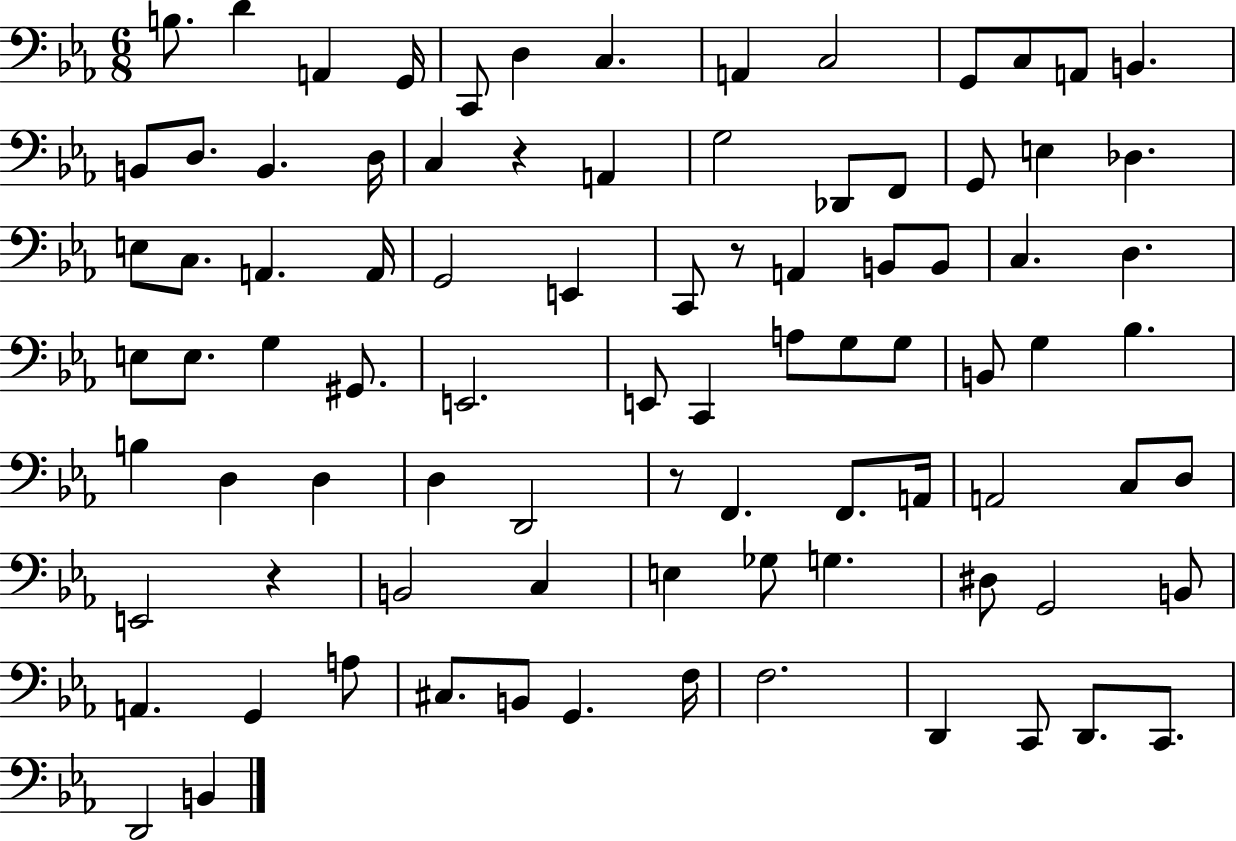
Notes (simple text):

B3/e. D4/q A2/q G2/s C2/e D3/q C3/q. A2/q C3/h G2/e C3/e A2/e B2/q. B2/e D3/e. B2/q. D3/s C3/q R/q A2/q G3/h Db2/e F2/e G2/e E3/q Db3/q. E3/e C3/e. A2/q. A2/s G2/h E2/q C2/e R/e A2/q B2/e B2/e C3/q. D3/q. E3/e E3/e. G3/q G#2/e. E2/h. E2/e C2/q A3/e G3/e G3/e B2/e G3/q Bb3/q. B3/q D3/q D3/q D3/q D2/h R/e F2/q. F2/e. A2/s A2/h C3/e D3/e E2/h R/q B2/h C3/q E3/q Gb3/e G3/q. D#3/e G2/h B2/e A2/q. G2/q A3/e C#3/e. B2/e G2/q. F3/s F3/h. D2/q C2/e D2/e. C2/e. D2/h B2/q